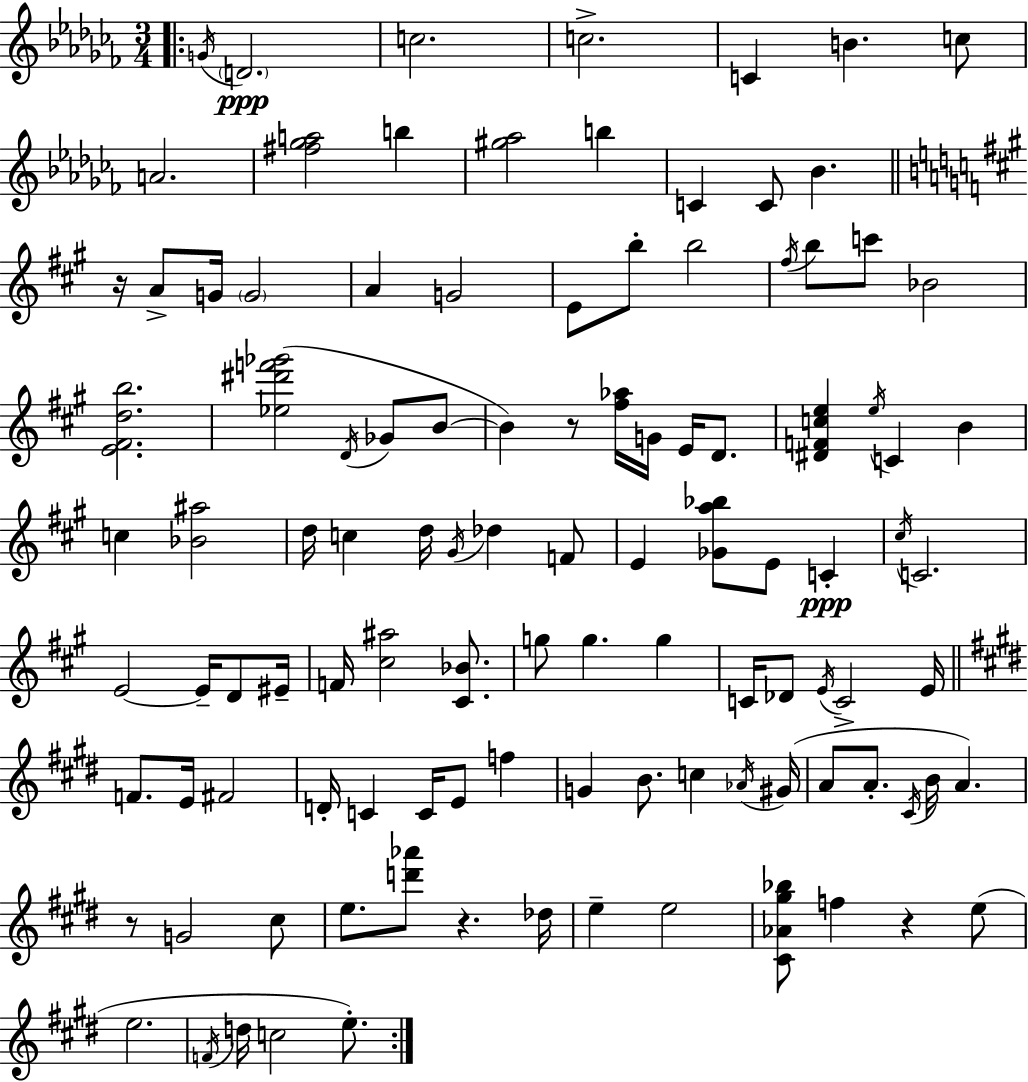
X:1
T:
M:3/4
L:1/8
K:Abm
|: {/=G/2} !ppp!=D6 | =c6 | !accent!=c6 | =C2 =B3 =c |
=A6 | [^fg=a]4 =b2 | [^ga]4 =b2 | =C2 =C B3 ||
K:A
z/2 !accent!A =G/2 =G4 | A2 =G4 | E .b b4 | {/f/2} b =c' _B4 |
[EFdb]6 | ([_e^d'=f'_g']4 {/=D/2} _G B- | B2) z [f_a]/2 =G/2 E/2 D3/2 | [^D=F=ce]2 {/e/2} =C2 B2 |
=c2 [_B^a]4 | d/2 =c2 d/2 {/G/2} _d2 =F | E2 [_Ga_b] E !ppp!.=C2 | {/c/2} =C6 |
E4- !tenuto!E/2 D !tenuto!^E/2 | =F/2 [c^a]4 [C_B]3/2 | =g =g3 =g2 | =C/2 _D {/E/2} !accent!=C4 E/2 ||
K:E
=F3/2 E/2 ^F4 | .=D/2 =C2 =C/2 E =f2 | =G2 B3/2 =c2 {/_A/2} (^G/2 | A .A3/2 {/C/2} B/2 A3) |
z =G4 c | e3/2 [=d'_a'] z3 _d/2 | !tenuto!e2 e4 | [C_Ag_b] =f2 z2 (e |
e6 | {/=F/2} =d/2 =c4 .e3/2) :|